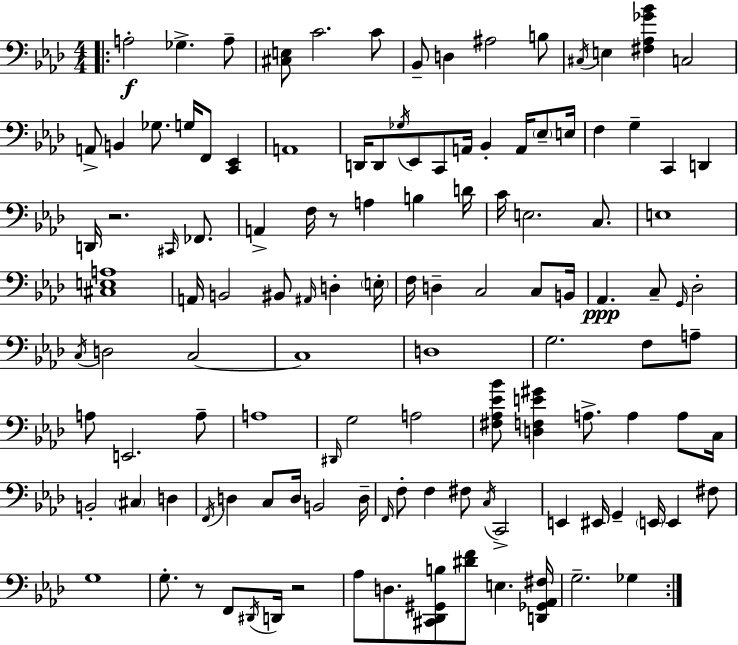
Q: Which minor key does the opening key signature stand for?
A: F minor